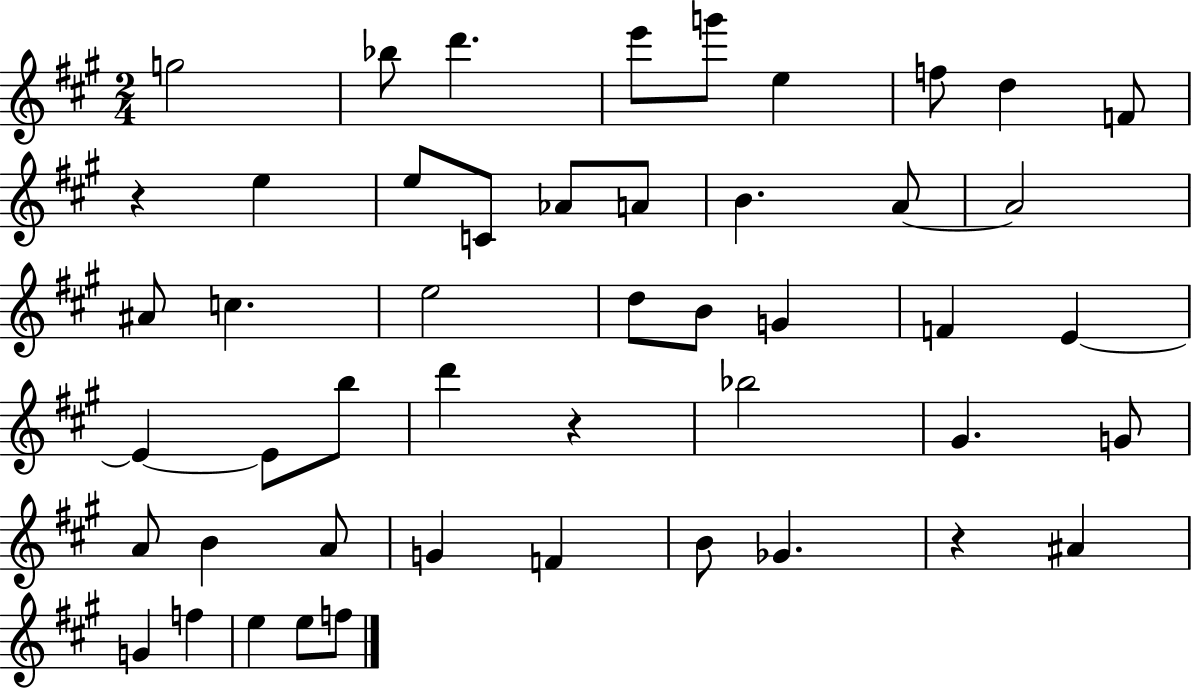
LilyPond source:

{
  \clef treble
  \numericTimeSignature
  \time 2/4
  \key a \major
  g''2 | bes''8 d'''4. | e'''8 g'''8 e''4 | f''8 d''4 f'8 | \break r4 e''4 | e''8 c'8 aes'8 a'8 | b'4. a'8~ | a'2 | \break ais'8 c''4. | e''2 | d''8 b'8 g'4 | f'4 e'4~ | \break e'4~ e'8 b''8 | d'''4 r4 | bes''2 | gis'4. g'8 | \break a'8 b'4 a'8 | g'4 f'4 | b'8 ges'4. | r4 ais'4 | \break g'4 f''4 | e''4 e''8 f''8 | \bar "|."
}